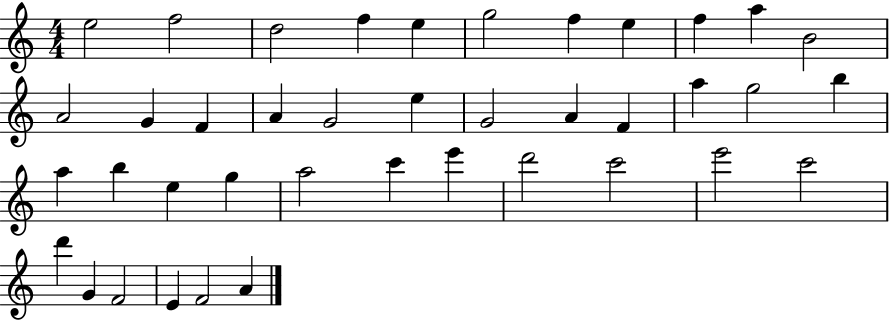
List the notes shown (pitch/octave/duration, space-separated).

E5/h F5/h D5/h F5/q E5/q G5/h F5/q E5/q F5/q A5/q B4/h A4/h G4/q F4/q A4/q G4/h E5/q G4/h A4/q F4/q A5/q G5/h B5/q A5/q B5/q E5/q G5/q A5/h C6/q E6/q D6/h C6/h E6/h C6/h D6/q G4/q F4/h E4/q F4/h A4/q